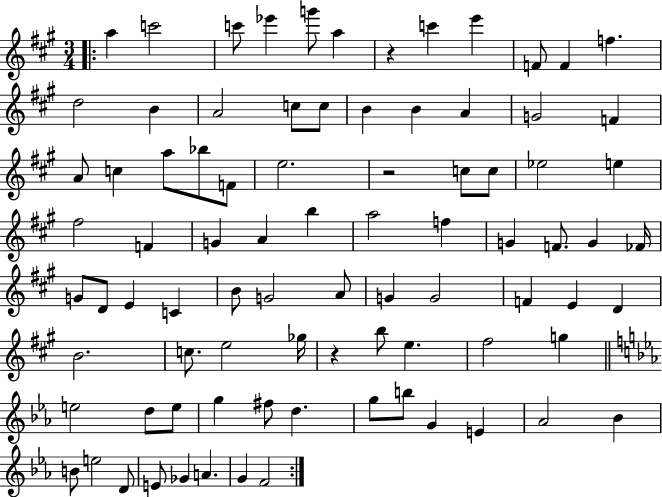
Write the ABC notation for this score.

X:1
T:
M:3/4
L:1/8
K:A
|: a2 =c'4 | =c' _e'2 =g' a2 | z2 =c'2 e'2 | =F =F2 =f3 |
d4 B2 | A4 =c =c | B2 B2 A2 | =G4 =F2 |
A =c2 a _b =F | e6 | z4 =c =c | _e4 =e2 |
f4 =F2 | =G2 A2 b2 | a4 =f2 | =G2 =F3/2 =G2 _F/2 |
=G D E2 =C2 | B =G4 A | =G2 =G4 | =F2 E2 D2 |
B6 | =c3/2 e4 _g/2 | z2 b e3 | f4 =g2 ||
K:Eb
=e4 d =e | g2 ^f d3 | g =b G2 =E2 | A4 B2 |
=B =e4 D | =E _G2 =A3 | G2 F4 :|